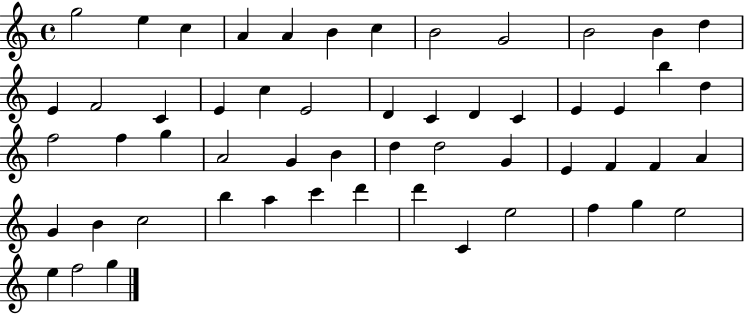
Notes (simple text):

G5/h E5/q C5/q A4/q A4/q B4/q C5/q B4/h G4/h B4/h B4/q D5/q E4/q F4/h C4/q E4/q C5/q E4/h D4/q C4/q D4/q C4/q E4/q E4/q B5/q D5/q F5/h F5/q G5/q A4/h G4/q B4/q D5/q D5/h G4/q E4/q F4/q F4/q A4/q G4/q B4/q C5/h B5/q A5/q C6/q D6/q D6/q C4/q E5/h F5/q G5/q E5/h E5/q F5/h G5/q